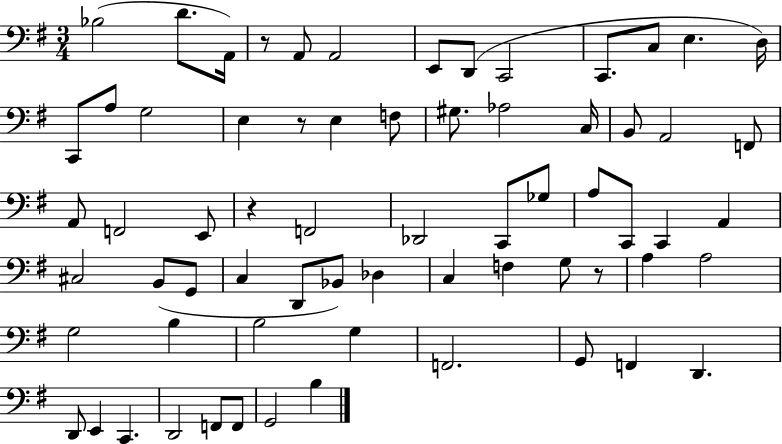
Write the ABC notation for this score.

X:1
T:
M:3/4
L:1/8
K:G clef=bass
(_B,4 D3/2 A,,/2) | z A,, A,,4 | E,, (D,, C,,4 | C,,3/2 C, E,3 D,/2) |
C,, A, G,4 | E,2 z E,2 =F, | ^G,3/2 _A,4 C,/2 | B,, A,,4 =F,, |
A,, =F,,4 E,, | z2 =F,,4 | _D,,4 C,, _G, | A, C,, C,,2 A,,2 |
^C,4 (B,, G,, | C,2 D,, _B,,) _D,2 | C,2 =F,2 G, z | A,2 A,4 |
G,4 B,2 | B,4 G,2 | =F,,6 | G,, =F,,2 D,,3 |
D,, E,,2 C,,3 | D,,4 =F,, =F,, | G,,4 B,2 |]